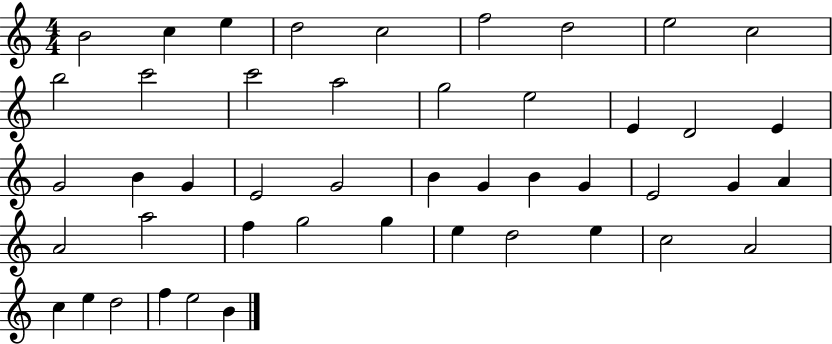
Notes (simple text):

B4/h C5/q E5/q D5/h C5/h F5/h D5/h E5/h C5/h B5/h C6/h C6/h A5/h G5/h E5/h E4/q D4/h E4/q G4/h B4/q G4/q E4/h G4/h B4/q G4/q B4/q G4/q E4/h G4/q A4/q A4/h A5/h F5/q G5/h G5/q E5/q D5/h E5/q C5/h A4/h C5/q E5/q D5/h F5/q E5/h B4/q